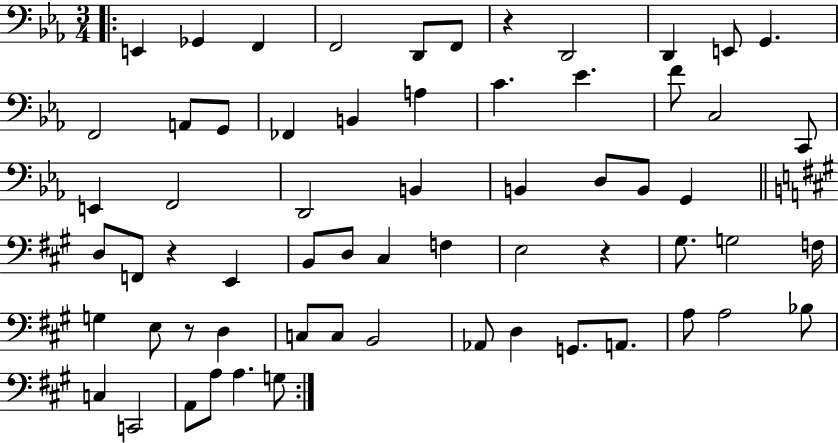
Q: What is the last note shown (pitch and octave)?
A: G3